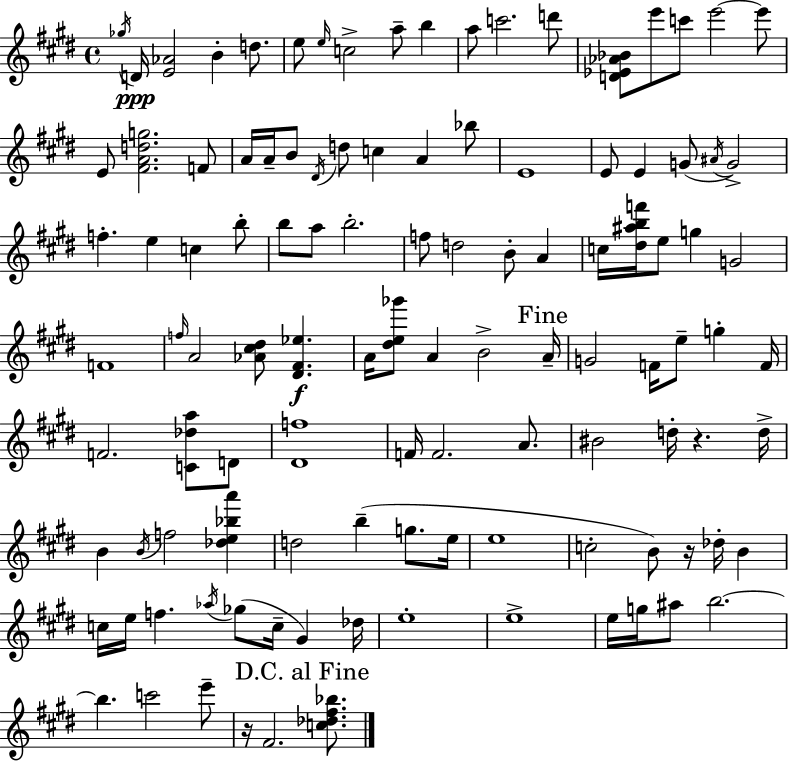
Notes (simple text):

{Gb5/s} D4/s [E4,Ab4]/h B4/q D5/e. E5/e {E5/s} C5/h A5/e B5/q A5/e C6/h. D6/e [D4,Eb4,Ab4,Bb4]/e E6/e C6/e E6/h E6/e E4/e [F#4,A4,D5,G5]/h. F4/e A4/s A4/s B4/e {D#4/s} D5/e C5/q A4/q Bb5/e E4/w E4/e E4/q G4/e {A#4/s} G4/h F5/q. E5/q C5/q B5/e B5/e A5/e B5/h. F5/e D5/h B4/e A4/q C5/s [D#5,A#5,B5,F6]/s E5/e G5/q G4/h F4/w {F5/s} A4/h [Ab4,C#5,D#5]/e [D#4,F#4,Eb5]/q. A4/s [D#5,E5,Gb6]/e A4/q B4/h A4/s G4/h F4/s E5/e G5/q F4/s F4/h. [C4,Db5,A5]/e D4/e [D#4,F5]/w F4/s F4/h. A4/e. B#4/h D5/s R/q. D5/s B4/q {B4/s} F5/h [Db5,E5,Bb5,A6]/q D5/h B5/q G5/e. E5/s E5/w C5/h B4/e R/s Db5/s B4/q C5/s E5/s F5/q. {Ab5/s} Gb5/e C5/s G#4/q Db5/s E5/w E5/w E5/s G5/s A#5/e B5/h. B5/q. C6/h E6/e R/s F#4/h. [C5,Db5,F#5,Bb5]/e.